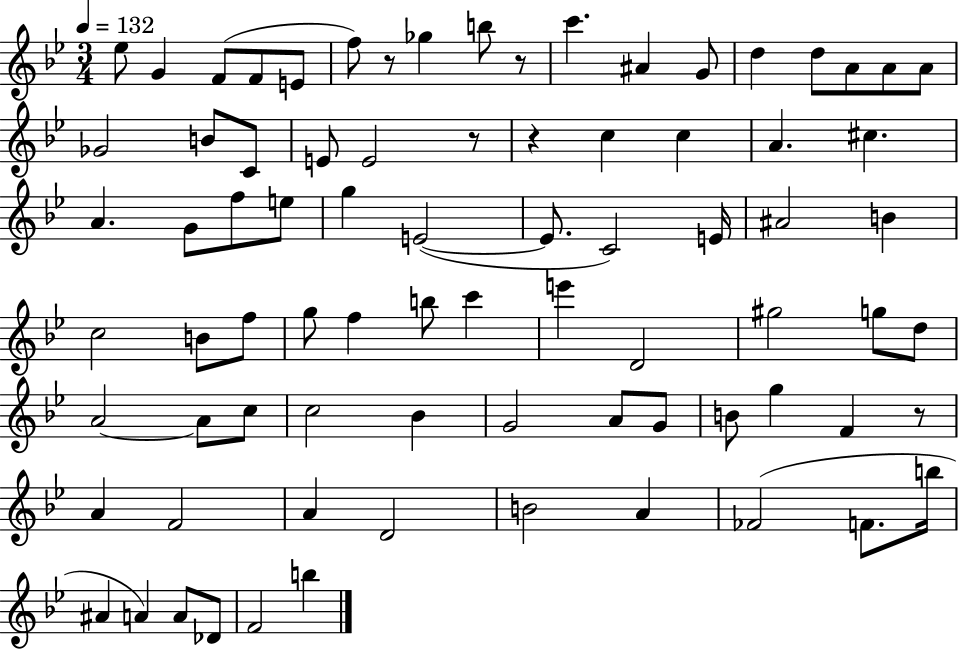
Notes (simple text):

Eb5/e G4/q F4/e F4/e E4/e F5/e R/e Gb5/q B5/e R/e C6/q. A#4/q G4/e D5/q D5/e A4/e A4/e A4/e Gb4/h B4/e C4/e E4/e E4/h R/e R/q C5/q C5/q A4/q. C#5/q. A4/q. G4/e F5/e E5/e G5/q E4/h E4/e. C4/h E4/s A#4/h B4/q C5/h B4/e F5/e G5/e F5/q B5/e C6/q E6/q D4/h G#5/h G5/e D5/e A4/h A4/e C5/e C5/h Bb4/q G4/h A4/e G4/e B4/e G5/q F4/q R/e A4/q F4/h A4/q D4/h B4/h A4/q Fb4/h F4/e. B5/s A#4/q A4/q A4/e Db4/e F4/h B5/q